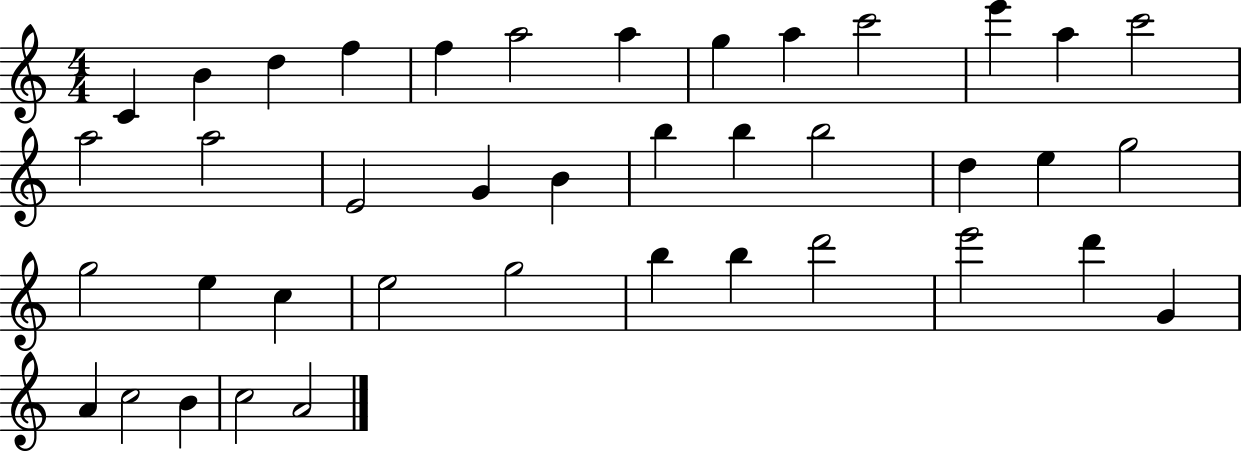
X:1
T:
M:4/4
L:1/8
K:C
C2 B2 d2 f2 | f2 a4 a2 | g2 a2 c'4 | e'2 a2 c'4 |
a4 a4 | E4 G2 B2 | b2 b2 b4 | d2 e2 g4 |
g4 e2 c2 | e4 g4 | b2 b2 d'4 | e'4 d'2 G2 |
A2 c4 B2 | c4 A4 |]